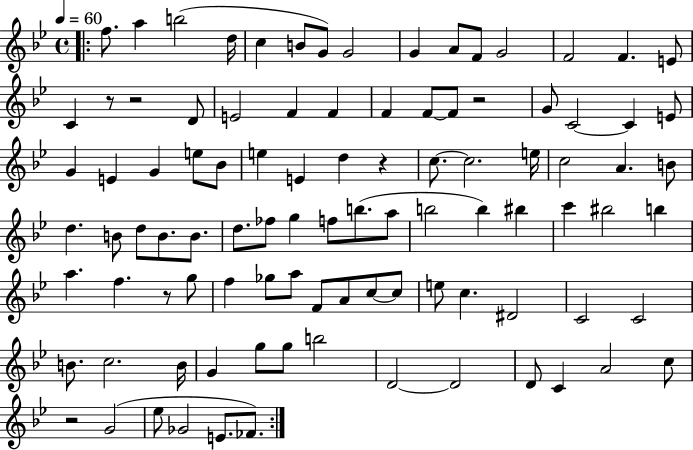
F5/e. A5/q B5/h D5/s C5/q B4/e G4/e G4/h G4/q A4/e F4/e G4/h F4/h F4/q. E4/e C4/q R/e R/h D4/e E4/h F4/q F4/q F4/q F4/e F4/e R/h G4/e C4/h C4/q E4/e G4/q E4/q G4/q E5/e Bb4/e E5/q E4/q D5/q R/q C5/e. C5/h. E5/s C5/h A4/q. B4/e D5/q. B4/e D5/e B4/e. B4/e. D5/e. Fb5/e G5/q F5/e B5/e. A5/e B5/h B5/q B#5/q C6/q B#5/h B5/q A5/q. F5/q. R/e G5/e F5/q Gb5/e A5/e F4/e A4/e C5/e C5/e E5/e C5/q. D#4/h C4/h C4/h B4/e. C5/h. B4/s G4/q G5/e G5/e B5/h D4/h D4/h D4/e C4/q A4/h C5/e R/h G4/h Eb5/e Gb4/h E4/e. Fb4/e.